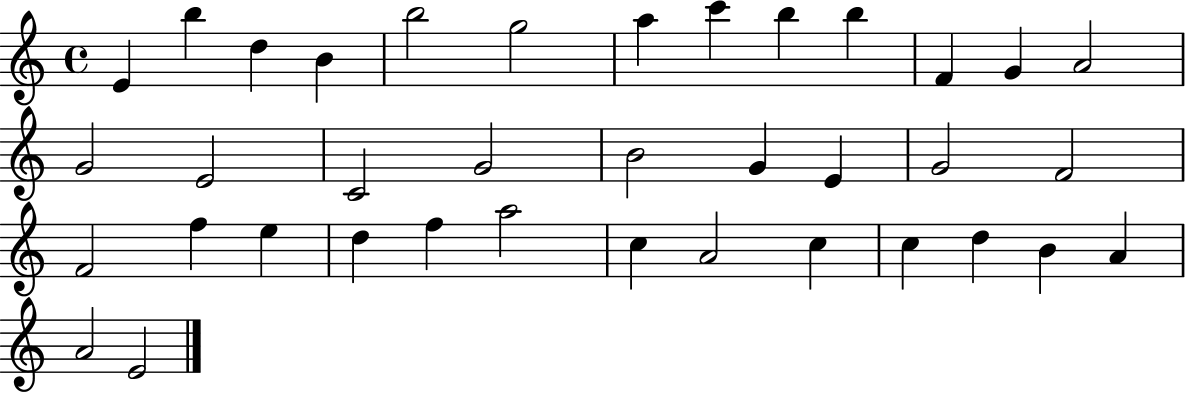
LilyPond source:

{
  \clef treble
  \time 4/4
  \defaultTimeSignature
  \key c \major
  e'4 b''4 d''4 b'4 | b''2 g''2 | a''4 c'''4 b''4 b''4 | f'4 g'4 a'2 | \break g'2 e'2 | c'2 g'2 | b'2 g'4 e'4 | g'2 f'2 | \break f'2 f''4 e''4 | d''4 f''4 a''2 | c''4 a'2 c''4 | c''4 d''4 b'4 a'4 | \break a'2 e'2 | \bar "|."
}